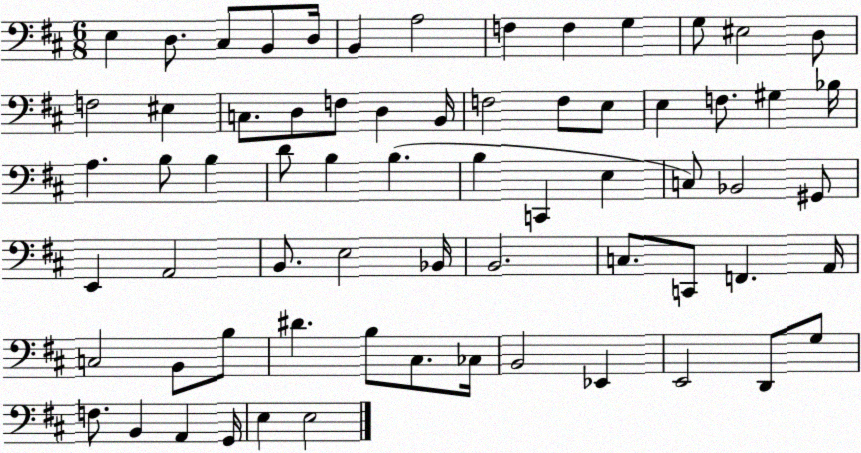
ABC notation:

X:1
T:
M:6/8
L:1/8
K:D clef=bass
E,2 D,3/2 C, B,, D,/2 | B,,2 A,4 | =F,2 =F,2 G,2 | G, ^E,4 D, |
=F,4 ^E,2 | =C,3/2 D, =F, D,2 B,,/2 | =F,4 =F, E, | E,2 =F,3/2 ^G,2 _B,/2 |
A,3 B, B,2 | D B,2 (B,3 | B,2 =C,,2 E,2 | =C,) _B,,4 ^G,, |
E,,2 A,,4 | B,,3/2 E,4 _B,,/2 | B,,6 | =C,3/2 =C,, =F,,3 A,,/2 |
=C,4 B,, B, | ^D3 B, C,3/2 _C,/2 | B,,4 _E,,2 | E,,4 D,, G, |
=F,3/2 B,,2 A,,2 G,,/2 | E,2 E,4 |]